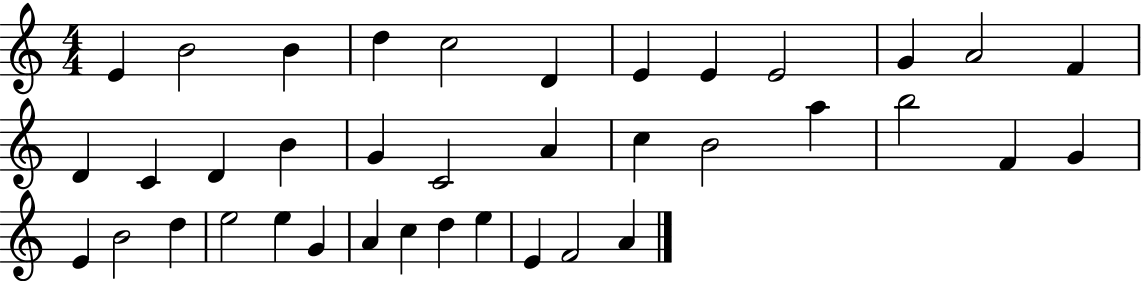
{
  \clef treble
  \numericTimeSignature
  \time 4/4
  \key c \major
  e'4 b'2 b'4 | d''4 c''2 d'4 | e'4 e'4 e'2 | g'4 a'2 f'4 | \break d'4 c'4 d'4 b'4 | g'4 c'2 a'4 | c''4 b'2 a''4 | b''2 f'4 g'4 | \break e'4 b'2 d''4 | e''2 e''4 g'4 | a'4 c''4 d''4 e''4 | e'4 f'2 a'4 | \break \bar "|."
}